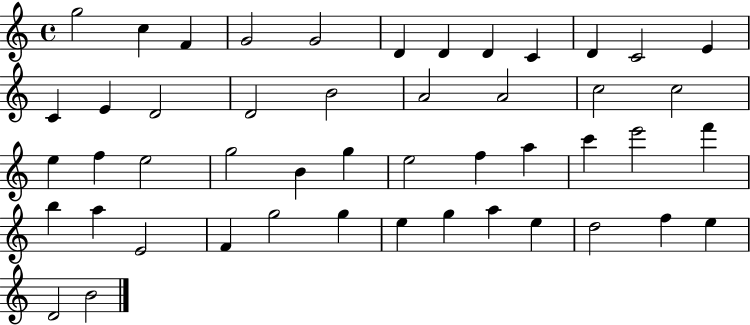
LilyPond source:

{
  \clef treble
  \time 4/4
  \defaultTimeSignature
  \key c \major
  g''2 c''4 f'4 | g'2 g'2 | d'4 d'4 d'4 c'4 | d'4 c'2 e'4 | \break c'4 e'4 d'2 | d'2 b'2 | a'2 a'2 | c''2 c''2 | \break e''4 f''4 e''2 | g''2 b'4 g''4 | e''2 f''4 a''4 | c'''4 e'''2 f'''4 | \break b''4 a''4 e'2 | f'4 g''2 g''4 | e''4 g''4 a''4 e''4 | d''2 f''4 e''4 | \break d'2 b'2 | \bar "|."
}